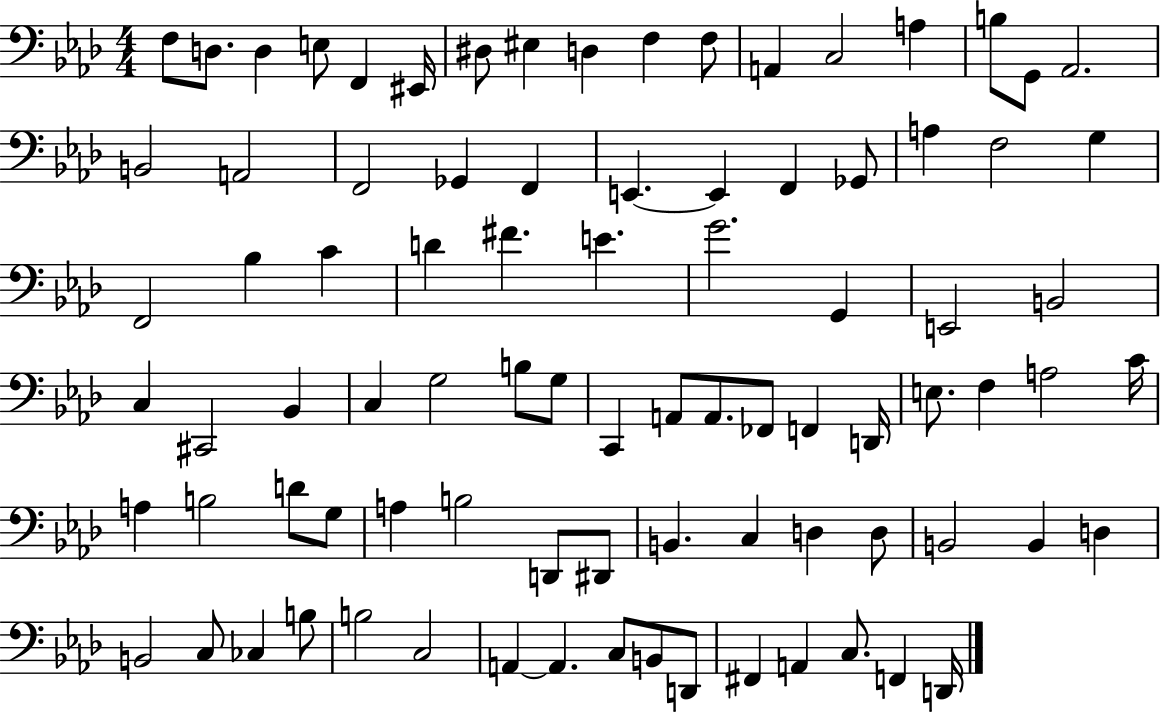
{
  \clef bass
  \numericTimeSignature
  \time 4/4
  \key aes \major
  f8 d8. d4 e8 f,4 eis,16 | dis8 eis4 d4 f4 f8 | a,4 c2 a4 | b8 g,8 aes,2. | \break b,2 a,2 | f,2 ges,4 f,4 | e,4.~ e,4 f,4 ges,8 | a4 f2 g4 | \break f,2 bes4 c'4 | d'4 fis'4. e'4. | g'2. g,4 | e,2 b,2 | \break c4 cis,2 bes,4 | c4 g2 b8 g8 | c,4 a,8 a,8. fes,8 f,4 d,16 | e8. f4 a2 c'16 | \break a4 b2 d'8 g8 | a4 b2 d,8 dis,8 | b,4. c4 d4 d8 | b,2 b,4 d4 | \break b,2 c8 ces4 b8 | b2 c2 | a,4~ a,4. c8 b,8 d,8 | fis,4 a,4 c8. f,4 d,16 | \break \bar "|."
}